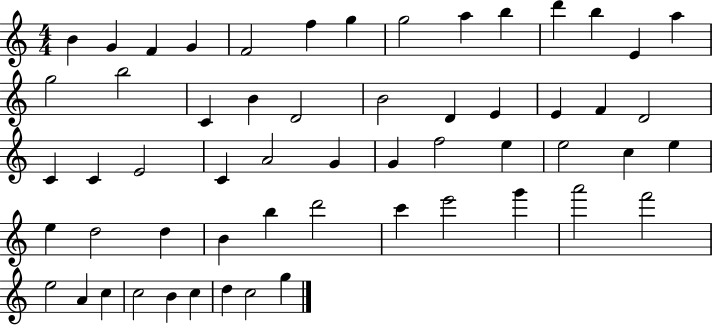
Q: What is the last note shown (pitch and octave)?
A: G5